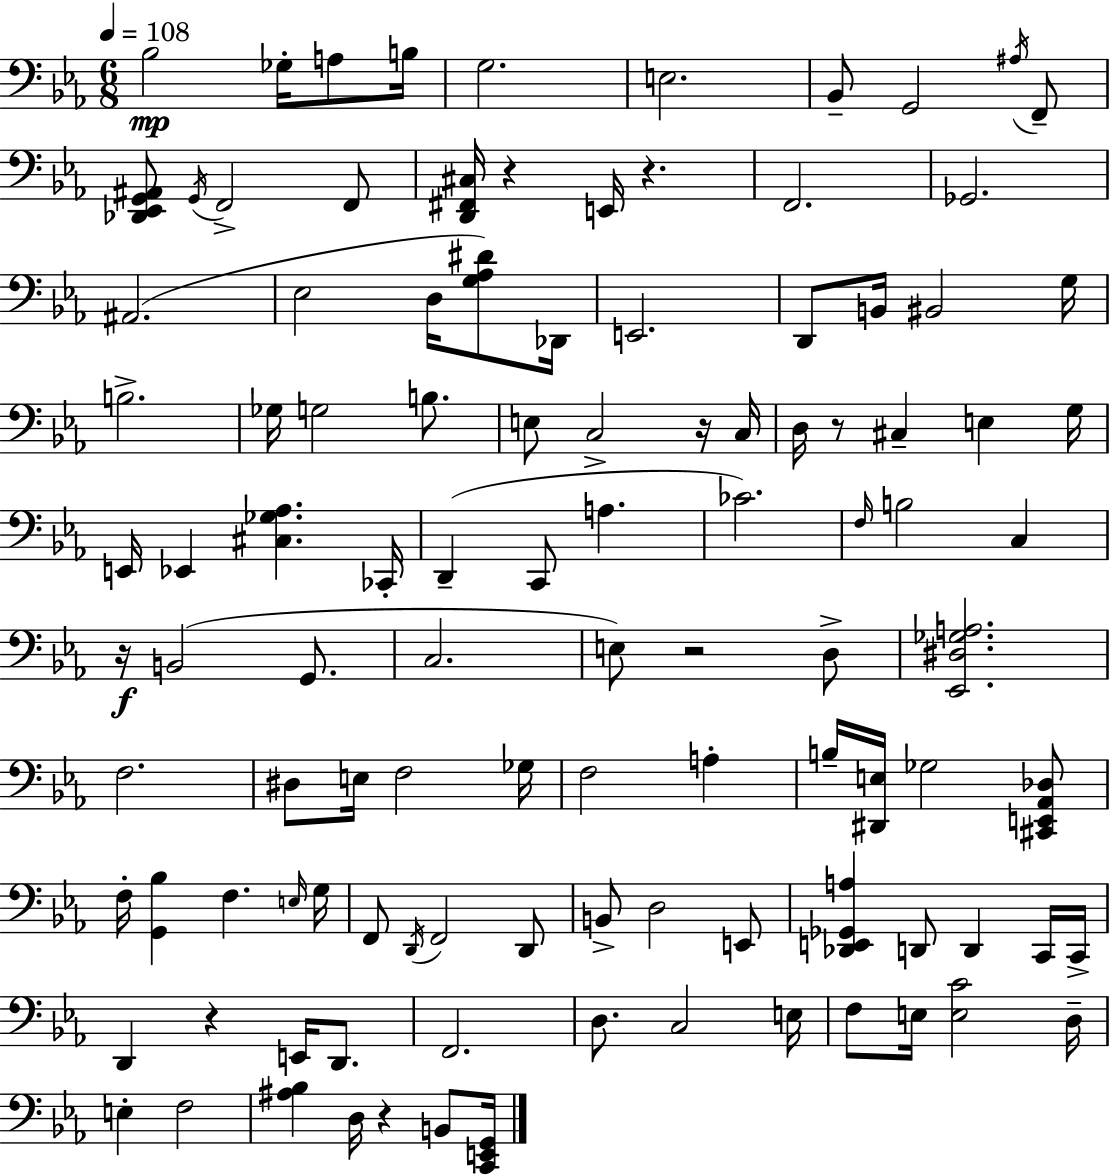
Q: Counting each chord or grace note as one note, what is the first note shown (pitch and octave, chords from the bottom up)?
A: Bb3